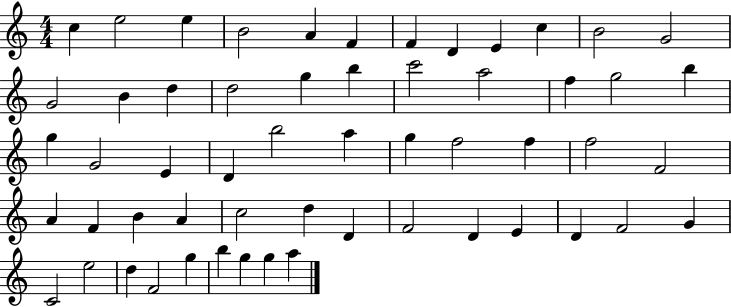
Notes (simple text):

C5/q E5/h E5/q B4/h A4/q F4/q F4/q D4/q E4/q C5/q B4/h G4/h G4/h B4/q D5/q D5/h G5/q B5/q C6/h A5/h F5/q G5/h B5/q G5/q G4/h E4/q D4/q B5/h A5/q G5/q F5/h F5/q F5/h F4/h A4/q F4/q B4/q A4/q C5/h D5/q D4/q F4/h D4/q E4/q D4/q F4/h G4/q C4/h E5/h D5/q F4/h G5/q B5/q G5/q G5/q A5/q